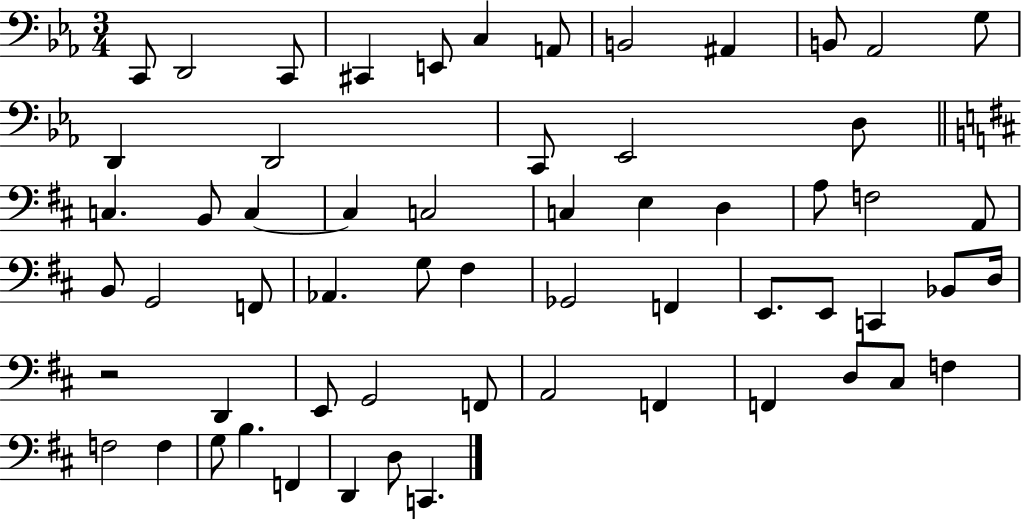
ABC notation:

X:1
T:
M:3/4
L:1/8
K:Eb clef=bass
C,, D,,4 C,, | ^C,,2 =E,, =C,2 =A,, | =B,,4 ^A,,2 | =B,, A,,4 G, |
D,,2 D,,4 | C,, E,,4 D, ||
K:Bm clef=bass
=C,3 B,, =C,2- | =C,2 =C,4 | =C,2 E,2 D,2 | A, =F,4 A,, |
B,, G,,4 =F,, | _A,,3 G, F,2 | _G,,4 =F,,2 | E,,3/2 E,, =C,,2 _B,, D,/2 |
z4 D,,2 | E,, G,,4 =F,, | A,,4 =F,,2 | =F,,2 D, C, =F,2 |
=F,4 =F,2 | G, B,3 =F,,2 | D,,2 D, =C,,3 |]